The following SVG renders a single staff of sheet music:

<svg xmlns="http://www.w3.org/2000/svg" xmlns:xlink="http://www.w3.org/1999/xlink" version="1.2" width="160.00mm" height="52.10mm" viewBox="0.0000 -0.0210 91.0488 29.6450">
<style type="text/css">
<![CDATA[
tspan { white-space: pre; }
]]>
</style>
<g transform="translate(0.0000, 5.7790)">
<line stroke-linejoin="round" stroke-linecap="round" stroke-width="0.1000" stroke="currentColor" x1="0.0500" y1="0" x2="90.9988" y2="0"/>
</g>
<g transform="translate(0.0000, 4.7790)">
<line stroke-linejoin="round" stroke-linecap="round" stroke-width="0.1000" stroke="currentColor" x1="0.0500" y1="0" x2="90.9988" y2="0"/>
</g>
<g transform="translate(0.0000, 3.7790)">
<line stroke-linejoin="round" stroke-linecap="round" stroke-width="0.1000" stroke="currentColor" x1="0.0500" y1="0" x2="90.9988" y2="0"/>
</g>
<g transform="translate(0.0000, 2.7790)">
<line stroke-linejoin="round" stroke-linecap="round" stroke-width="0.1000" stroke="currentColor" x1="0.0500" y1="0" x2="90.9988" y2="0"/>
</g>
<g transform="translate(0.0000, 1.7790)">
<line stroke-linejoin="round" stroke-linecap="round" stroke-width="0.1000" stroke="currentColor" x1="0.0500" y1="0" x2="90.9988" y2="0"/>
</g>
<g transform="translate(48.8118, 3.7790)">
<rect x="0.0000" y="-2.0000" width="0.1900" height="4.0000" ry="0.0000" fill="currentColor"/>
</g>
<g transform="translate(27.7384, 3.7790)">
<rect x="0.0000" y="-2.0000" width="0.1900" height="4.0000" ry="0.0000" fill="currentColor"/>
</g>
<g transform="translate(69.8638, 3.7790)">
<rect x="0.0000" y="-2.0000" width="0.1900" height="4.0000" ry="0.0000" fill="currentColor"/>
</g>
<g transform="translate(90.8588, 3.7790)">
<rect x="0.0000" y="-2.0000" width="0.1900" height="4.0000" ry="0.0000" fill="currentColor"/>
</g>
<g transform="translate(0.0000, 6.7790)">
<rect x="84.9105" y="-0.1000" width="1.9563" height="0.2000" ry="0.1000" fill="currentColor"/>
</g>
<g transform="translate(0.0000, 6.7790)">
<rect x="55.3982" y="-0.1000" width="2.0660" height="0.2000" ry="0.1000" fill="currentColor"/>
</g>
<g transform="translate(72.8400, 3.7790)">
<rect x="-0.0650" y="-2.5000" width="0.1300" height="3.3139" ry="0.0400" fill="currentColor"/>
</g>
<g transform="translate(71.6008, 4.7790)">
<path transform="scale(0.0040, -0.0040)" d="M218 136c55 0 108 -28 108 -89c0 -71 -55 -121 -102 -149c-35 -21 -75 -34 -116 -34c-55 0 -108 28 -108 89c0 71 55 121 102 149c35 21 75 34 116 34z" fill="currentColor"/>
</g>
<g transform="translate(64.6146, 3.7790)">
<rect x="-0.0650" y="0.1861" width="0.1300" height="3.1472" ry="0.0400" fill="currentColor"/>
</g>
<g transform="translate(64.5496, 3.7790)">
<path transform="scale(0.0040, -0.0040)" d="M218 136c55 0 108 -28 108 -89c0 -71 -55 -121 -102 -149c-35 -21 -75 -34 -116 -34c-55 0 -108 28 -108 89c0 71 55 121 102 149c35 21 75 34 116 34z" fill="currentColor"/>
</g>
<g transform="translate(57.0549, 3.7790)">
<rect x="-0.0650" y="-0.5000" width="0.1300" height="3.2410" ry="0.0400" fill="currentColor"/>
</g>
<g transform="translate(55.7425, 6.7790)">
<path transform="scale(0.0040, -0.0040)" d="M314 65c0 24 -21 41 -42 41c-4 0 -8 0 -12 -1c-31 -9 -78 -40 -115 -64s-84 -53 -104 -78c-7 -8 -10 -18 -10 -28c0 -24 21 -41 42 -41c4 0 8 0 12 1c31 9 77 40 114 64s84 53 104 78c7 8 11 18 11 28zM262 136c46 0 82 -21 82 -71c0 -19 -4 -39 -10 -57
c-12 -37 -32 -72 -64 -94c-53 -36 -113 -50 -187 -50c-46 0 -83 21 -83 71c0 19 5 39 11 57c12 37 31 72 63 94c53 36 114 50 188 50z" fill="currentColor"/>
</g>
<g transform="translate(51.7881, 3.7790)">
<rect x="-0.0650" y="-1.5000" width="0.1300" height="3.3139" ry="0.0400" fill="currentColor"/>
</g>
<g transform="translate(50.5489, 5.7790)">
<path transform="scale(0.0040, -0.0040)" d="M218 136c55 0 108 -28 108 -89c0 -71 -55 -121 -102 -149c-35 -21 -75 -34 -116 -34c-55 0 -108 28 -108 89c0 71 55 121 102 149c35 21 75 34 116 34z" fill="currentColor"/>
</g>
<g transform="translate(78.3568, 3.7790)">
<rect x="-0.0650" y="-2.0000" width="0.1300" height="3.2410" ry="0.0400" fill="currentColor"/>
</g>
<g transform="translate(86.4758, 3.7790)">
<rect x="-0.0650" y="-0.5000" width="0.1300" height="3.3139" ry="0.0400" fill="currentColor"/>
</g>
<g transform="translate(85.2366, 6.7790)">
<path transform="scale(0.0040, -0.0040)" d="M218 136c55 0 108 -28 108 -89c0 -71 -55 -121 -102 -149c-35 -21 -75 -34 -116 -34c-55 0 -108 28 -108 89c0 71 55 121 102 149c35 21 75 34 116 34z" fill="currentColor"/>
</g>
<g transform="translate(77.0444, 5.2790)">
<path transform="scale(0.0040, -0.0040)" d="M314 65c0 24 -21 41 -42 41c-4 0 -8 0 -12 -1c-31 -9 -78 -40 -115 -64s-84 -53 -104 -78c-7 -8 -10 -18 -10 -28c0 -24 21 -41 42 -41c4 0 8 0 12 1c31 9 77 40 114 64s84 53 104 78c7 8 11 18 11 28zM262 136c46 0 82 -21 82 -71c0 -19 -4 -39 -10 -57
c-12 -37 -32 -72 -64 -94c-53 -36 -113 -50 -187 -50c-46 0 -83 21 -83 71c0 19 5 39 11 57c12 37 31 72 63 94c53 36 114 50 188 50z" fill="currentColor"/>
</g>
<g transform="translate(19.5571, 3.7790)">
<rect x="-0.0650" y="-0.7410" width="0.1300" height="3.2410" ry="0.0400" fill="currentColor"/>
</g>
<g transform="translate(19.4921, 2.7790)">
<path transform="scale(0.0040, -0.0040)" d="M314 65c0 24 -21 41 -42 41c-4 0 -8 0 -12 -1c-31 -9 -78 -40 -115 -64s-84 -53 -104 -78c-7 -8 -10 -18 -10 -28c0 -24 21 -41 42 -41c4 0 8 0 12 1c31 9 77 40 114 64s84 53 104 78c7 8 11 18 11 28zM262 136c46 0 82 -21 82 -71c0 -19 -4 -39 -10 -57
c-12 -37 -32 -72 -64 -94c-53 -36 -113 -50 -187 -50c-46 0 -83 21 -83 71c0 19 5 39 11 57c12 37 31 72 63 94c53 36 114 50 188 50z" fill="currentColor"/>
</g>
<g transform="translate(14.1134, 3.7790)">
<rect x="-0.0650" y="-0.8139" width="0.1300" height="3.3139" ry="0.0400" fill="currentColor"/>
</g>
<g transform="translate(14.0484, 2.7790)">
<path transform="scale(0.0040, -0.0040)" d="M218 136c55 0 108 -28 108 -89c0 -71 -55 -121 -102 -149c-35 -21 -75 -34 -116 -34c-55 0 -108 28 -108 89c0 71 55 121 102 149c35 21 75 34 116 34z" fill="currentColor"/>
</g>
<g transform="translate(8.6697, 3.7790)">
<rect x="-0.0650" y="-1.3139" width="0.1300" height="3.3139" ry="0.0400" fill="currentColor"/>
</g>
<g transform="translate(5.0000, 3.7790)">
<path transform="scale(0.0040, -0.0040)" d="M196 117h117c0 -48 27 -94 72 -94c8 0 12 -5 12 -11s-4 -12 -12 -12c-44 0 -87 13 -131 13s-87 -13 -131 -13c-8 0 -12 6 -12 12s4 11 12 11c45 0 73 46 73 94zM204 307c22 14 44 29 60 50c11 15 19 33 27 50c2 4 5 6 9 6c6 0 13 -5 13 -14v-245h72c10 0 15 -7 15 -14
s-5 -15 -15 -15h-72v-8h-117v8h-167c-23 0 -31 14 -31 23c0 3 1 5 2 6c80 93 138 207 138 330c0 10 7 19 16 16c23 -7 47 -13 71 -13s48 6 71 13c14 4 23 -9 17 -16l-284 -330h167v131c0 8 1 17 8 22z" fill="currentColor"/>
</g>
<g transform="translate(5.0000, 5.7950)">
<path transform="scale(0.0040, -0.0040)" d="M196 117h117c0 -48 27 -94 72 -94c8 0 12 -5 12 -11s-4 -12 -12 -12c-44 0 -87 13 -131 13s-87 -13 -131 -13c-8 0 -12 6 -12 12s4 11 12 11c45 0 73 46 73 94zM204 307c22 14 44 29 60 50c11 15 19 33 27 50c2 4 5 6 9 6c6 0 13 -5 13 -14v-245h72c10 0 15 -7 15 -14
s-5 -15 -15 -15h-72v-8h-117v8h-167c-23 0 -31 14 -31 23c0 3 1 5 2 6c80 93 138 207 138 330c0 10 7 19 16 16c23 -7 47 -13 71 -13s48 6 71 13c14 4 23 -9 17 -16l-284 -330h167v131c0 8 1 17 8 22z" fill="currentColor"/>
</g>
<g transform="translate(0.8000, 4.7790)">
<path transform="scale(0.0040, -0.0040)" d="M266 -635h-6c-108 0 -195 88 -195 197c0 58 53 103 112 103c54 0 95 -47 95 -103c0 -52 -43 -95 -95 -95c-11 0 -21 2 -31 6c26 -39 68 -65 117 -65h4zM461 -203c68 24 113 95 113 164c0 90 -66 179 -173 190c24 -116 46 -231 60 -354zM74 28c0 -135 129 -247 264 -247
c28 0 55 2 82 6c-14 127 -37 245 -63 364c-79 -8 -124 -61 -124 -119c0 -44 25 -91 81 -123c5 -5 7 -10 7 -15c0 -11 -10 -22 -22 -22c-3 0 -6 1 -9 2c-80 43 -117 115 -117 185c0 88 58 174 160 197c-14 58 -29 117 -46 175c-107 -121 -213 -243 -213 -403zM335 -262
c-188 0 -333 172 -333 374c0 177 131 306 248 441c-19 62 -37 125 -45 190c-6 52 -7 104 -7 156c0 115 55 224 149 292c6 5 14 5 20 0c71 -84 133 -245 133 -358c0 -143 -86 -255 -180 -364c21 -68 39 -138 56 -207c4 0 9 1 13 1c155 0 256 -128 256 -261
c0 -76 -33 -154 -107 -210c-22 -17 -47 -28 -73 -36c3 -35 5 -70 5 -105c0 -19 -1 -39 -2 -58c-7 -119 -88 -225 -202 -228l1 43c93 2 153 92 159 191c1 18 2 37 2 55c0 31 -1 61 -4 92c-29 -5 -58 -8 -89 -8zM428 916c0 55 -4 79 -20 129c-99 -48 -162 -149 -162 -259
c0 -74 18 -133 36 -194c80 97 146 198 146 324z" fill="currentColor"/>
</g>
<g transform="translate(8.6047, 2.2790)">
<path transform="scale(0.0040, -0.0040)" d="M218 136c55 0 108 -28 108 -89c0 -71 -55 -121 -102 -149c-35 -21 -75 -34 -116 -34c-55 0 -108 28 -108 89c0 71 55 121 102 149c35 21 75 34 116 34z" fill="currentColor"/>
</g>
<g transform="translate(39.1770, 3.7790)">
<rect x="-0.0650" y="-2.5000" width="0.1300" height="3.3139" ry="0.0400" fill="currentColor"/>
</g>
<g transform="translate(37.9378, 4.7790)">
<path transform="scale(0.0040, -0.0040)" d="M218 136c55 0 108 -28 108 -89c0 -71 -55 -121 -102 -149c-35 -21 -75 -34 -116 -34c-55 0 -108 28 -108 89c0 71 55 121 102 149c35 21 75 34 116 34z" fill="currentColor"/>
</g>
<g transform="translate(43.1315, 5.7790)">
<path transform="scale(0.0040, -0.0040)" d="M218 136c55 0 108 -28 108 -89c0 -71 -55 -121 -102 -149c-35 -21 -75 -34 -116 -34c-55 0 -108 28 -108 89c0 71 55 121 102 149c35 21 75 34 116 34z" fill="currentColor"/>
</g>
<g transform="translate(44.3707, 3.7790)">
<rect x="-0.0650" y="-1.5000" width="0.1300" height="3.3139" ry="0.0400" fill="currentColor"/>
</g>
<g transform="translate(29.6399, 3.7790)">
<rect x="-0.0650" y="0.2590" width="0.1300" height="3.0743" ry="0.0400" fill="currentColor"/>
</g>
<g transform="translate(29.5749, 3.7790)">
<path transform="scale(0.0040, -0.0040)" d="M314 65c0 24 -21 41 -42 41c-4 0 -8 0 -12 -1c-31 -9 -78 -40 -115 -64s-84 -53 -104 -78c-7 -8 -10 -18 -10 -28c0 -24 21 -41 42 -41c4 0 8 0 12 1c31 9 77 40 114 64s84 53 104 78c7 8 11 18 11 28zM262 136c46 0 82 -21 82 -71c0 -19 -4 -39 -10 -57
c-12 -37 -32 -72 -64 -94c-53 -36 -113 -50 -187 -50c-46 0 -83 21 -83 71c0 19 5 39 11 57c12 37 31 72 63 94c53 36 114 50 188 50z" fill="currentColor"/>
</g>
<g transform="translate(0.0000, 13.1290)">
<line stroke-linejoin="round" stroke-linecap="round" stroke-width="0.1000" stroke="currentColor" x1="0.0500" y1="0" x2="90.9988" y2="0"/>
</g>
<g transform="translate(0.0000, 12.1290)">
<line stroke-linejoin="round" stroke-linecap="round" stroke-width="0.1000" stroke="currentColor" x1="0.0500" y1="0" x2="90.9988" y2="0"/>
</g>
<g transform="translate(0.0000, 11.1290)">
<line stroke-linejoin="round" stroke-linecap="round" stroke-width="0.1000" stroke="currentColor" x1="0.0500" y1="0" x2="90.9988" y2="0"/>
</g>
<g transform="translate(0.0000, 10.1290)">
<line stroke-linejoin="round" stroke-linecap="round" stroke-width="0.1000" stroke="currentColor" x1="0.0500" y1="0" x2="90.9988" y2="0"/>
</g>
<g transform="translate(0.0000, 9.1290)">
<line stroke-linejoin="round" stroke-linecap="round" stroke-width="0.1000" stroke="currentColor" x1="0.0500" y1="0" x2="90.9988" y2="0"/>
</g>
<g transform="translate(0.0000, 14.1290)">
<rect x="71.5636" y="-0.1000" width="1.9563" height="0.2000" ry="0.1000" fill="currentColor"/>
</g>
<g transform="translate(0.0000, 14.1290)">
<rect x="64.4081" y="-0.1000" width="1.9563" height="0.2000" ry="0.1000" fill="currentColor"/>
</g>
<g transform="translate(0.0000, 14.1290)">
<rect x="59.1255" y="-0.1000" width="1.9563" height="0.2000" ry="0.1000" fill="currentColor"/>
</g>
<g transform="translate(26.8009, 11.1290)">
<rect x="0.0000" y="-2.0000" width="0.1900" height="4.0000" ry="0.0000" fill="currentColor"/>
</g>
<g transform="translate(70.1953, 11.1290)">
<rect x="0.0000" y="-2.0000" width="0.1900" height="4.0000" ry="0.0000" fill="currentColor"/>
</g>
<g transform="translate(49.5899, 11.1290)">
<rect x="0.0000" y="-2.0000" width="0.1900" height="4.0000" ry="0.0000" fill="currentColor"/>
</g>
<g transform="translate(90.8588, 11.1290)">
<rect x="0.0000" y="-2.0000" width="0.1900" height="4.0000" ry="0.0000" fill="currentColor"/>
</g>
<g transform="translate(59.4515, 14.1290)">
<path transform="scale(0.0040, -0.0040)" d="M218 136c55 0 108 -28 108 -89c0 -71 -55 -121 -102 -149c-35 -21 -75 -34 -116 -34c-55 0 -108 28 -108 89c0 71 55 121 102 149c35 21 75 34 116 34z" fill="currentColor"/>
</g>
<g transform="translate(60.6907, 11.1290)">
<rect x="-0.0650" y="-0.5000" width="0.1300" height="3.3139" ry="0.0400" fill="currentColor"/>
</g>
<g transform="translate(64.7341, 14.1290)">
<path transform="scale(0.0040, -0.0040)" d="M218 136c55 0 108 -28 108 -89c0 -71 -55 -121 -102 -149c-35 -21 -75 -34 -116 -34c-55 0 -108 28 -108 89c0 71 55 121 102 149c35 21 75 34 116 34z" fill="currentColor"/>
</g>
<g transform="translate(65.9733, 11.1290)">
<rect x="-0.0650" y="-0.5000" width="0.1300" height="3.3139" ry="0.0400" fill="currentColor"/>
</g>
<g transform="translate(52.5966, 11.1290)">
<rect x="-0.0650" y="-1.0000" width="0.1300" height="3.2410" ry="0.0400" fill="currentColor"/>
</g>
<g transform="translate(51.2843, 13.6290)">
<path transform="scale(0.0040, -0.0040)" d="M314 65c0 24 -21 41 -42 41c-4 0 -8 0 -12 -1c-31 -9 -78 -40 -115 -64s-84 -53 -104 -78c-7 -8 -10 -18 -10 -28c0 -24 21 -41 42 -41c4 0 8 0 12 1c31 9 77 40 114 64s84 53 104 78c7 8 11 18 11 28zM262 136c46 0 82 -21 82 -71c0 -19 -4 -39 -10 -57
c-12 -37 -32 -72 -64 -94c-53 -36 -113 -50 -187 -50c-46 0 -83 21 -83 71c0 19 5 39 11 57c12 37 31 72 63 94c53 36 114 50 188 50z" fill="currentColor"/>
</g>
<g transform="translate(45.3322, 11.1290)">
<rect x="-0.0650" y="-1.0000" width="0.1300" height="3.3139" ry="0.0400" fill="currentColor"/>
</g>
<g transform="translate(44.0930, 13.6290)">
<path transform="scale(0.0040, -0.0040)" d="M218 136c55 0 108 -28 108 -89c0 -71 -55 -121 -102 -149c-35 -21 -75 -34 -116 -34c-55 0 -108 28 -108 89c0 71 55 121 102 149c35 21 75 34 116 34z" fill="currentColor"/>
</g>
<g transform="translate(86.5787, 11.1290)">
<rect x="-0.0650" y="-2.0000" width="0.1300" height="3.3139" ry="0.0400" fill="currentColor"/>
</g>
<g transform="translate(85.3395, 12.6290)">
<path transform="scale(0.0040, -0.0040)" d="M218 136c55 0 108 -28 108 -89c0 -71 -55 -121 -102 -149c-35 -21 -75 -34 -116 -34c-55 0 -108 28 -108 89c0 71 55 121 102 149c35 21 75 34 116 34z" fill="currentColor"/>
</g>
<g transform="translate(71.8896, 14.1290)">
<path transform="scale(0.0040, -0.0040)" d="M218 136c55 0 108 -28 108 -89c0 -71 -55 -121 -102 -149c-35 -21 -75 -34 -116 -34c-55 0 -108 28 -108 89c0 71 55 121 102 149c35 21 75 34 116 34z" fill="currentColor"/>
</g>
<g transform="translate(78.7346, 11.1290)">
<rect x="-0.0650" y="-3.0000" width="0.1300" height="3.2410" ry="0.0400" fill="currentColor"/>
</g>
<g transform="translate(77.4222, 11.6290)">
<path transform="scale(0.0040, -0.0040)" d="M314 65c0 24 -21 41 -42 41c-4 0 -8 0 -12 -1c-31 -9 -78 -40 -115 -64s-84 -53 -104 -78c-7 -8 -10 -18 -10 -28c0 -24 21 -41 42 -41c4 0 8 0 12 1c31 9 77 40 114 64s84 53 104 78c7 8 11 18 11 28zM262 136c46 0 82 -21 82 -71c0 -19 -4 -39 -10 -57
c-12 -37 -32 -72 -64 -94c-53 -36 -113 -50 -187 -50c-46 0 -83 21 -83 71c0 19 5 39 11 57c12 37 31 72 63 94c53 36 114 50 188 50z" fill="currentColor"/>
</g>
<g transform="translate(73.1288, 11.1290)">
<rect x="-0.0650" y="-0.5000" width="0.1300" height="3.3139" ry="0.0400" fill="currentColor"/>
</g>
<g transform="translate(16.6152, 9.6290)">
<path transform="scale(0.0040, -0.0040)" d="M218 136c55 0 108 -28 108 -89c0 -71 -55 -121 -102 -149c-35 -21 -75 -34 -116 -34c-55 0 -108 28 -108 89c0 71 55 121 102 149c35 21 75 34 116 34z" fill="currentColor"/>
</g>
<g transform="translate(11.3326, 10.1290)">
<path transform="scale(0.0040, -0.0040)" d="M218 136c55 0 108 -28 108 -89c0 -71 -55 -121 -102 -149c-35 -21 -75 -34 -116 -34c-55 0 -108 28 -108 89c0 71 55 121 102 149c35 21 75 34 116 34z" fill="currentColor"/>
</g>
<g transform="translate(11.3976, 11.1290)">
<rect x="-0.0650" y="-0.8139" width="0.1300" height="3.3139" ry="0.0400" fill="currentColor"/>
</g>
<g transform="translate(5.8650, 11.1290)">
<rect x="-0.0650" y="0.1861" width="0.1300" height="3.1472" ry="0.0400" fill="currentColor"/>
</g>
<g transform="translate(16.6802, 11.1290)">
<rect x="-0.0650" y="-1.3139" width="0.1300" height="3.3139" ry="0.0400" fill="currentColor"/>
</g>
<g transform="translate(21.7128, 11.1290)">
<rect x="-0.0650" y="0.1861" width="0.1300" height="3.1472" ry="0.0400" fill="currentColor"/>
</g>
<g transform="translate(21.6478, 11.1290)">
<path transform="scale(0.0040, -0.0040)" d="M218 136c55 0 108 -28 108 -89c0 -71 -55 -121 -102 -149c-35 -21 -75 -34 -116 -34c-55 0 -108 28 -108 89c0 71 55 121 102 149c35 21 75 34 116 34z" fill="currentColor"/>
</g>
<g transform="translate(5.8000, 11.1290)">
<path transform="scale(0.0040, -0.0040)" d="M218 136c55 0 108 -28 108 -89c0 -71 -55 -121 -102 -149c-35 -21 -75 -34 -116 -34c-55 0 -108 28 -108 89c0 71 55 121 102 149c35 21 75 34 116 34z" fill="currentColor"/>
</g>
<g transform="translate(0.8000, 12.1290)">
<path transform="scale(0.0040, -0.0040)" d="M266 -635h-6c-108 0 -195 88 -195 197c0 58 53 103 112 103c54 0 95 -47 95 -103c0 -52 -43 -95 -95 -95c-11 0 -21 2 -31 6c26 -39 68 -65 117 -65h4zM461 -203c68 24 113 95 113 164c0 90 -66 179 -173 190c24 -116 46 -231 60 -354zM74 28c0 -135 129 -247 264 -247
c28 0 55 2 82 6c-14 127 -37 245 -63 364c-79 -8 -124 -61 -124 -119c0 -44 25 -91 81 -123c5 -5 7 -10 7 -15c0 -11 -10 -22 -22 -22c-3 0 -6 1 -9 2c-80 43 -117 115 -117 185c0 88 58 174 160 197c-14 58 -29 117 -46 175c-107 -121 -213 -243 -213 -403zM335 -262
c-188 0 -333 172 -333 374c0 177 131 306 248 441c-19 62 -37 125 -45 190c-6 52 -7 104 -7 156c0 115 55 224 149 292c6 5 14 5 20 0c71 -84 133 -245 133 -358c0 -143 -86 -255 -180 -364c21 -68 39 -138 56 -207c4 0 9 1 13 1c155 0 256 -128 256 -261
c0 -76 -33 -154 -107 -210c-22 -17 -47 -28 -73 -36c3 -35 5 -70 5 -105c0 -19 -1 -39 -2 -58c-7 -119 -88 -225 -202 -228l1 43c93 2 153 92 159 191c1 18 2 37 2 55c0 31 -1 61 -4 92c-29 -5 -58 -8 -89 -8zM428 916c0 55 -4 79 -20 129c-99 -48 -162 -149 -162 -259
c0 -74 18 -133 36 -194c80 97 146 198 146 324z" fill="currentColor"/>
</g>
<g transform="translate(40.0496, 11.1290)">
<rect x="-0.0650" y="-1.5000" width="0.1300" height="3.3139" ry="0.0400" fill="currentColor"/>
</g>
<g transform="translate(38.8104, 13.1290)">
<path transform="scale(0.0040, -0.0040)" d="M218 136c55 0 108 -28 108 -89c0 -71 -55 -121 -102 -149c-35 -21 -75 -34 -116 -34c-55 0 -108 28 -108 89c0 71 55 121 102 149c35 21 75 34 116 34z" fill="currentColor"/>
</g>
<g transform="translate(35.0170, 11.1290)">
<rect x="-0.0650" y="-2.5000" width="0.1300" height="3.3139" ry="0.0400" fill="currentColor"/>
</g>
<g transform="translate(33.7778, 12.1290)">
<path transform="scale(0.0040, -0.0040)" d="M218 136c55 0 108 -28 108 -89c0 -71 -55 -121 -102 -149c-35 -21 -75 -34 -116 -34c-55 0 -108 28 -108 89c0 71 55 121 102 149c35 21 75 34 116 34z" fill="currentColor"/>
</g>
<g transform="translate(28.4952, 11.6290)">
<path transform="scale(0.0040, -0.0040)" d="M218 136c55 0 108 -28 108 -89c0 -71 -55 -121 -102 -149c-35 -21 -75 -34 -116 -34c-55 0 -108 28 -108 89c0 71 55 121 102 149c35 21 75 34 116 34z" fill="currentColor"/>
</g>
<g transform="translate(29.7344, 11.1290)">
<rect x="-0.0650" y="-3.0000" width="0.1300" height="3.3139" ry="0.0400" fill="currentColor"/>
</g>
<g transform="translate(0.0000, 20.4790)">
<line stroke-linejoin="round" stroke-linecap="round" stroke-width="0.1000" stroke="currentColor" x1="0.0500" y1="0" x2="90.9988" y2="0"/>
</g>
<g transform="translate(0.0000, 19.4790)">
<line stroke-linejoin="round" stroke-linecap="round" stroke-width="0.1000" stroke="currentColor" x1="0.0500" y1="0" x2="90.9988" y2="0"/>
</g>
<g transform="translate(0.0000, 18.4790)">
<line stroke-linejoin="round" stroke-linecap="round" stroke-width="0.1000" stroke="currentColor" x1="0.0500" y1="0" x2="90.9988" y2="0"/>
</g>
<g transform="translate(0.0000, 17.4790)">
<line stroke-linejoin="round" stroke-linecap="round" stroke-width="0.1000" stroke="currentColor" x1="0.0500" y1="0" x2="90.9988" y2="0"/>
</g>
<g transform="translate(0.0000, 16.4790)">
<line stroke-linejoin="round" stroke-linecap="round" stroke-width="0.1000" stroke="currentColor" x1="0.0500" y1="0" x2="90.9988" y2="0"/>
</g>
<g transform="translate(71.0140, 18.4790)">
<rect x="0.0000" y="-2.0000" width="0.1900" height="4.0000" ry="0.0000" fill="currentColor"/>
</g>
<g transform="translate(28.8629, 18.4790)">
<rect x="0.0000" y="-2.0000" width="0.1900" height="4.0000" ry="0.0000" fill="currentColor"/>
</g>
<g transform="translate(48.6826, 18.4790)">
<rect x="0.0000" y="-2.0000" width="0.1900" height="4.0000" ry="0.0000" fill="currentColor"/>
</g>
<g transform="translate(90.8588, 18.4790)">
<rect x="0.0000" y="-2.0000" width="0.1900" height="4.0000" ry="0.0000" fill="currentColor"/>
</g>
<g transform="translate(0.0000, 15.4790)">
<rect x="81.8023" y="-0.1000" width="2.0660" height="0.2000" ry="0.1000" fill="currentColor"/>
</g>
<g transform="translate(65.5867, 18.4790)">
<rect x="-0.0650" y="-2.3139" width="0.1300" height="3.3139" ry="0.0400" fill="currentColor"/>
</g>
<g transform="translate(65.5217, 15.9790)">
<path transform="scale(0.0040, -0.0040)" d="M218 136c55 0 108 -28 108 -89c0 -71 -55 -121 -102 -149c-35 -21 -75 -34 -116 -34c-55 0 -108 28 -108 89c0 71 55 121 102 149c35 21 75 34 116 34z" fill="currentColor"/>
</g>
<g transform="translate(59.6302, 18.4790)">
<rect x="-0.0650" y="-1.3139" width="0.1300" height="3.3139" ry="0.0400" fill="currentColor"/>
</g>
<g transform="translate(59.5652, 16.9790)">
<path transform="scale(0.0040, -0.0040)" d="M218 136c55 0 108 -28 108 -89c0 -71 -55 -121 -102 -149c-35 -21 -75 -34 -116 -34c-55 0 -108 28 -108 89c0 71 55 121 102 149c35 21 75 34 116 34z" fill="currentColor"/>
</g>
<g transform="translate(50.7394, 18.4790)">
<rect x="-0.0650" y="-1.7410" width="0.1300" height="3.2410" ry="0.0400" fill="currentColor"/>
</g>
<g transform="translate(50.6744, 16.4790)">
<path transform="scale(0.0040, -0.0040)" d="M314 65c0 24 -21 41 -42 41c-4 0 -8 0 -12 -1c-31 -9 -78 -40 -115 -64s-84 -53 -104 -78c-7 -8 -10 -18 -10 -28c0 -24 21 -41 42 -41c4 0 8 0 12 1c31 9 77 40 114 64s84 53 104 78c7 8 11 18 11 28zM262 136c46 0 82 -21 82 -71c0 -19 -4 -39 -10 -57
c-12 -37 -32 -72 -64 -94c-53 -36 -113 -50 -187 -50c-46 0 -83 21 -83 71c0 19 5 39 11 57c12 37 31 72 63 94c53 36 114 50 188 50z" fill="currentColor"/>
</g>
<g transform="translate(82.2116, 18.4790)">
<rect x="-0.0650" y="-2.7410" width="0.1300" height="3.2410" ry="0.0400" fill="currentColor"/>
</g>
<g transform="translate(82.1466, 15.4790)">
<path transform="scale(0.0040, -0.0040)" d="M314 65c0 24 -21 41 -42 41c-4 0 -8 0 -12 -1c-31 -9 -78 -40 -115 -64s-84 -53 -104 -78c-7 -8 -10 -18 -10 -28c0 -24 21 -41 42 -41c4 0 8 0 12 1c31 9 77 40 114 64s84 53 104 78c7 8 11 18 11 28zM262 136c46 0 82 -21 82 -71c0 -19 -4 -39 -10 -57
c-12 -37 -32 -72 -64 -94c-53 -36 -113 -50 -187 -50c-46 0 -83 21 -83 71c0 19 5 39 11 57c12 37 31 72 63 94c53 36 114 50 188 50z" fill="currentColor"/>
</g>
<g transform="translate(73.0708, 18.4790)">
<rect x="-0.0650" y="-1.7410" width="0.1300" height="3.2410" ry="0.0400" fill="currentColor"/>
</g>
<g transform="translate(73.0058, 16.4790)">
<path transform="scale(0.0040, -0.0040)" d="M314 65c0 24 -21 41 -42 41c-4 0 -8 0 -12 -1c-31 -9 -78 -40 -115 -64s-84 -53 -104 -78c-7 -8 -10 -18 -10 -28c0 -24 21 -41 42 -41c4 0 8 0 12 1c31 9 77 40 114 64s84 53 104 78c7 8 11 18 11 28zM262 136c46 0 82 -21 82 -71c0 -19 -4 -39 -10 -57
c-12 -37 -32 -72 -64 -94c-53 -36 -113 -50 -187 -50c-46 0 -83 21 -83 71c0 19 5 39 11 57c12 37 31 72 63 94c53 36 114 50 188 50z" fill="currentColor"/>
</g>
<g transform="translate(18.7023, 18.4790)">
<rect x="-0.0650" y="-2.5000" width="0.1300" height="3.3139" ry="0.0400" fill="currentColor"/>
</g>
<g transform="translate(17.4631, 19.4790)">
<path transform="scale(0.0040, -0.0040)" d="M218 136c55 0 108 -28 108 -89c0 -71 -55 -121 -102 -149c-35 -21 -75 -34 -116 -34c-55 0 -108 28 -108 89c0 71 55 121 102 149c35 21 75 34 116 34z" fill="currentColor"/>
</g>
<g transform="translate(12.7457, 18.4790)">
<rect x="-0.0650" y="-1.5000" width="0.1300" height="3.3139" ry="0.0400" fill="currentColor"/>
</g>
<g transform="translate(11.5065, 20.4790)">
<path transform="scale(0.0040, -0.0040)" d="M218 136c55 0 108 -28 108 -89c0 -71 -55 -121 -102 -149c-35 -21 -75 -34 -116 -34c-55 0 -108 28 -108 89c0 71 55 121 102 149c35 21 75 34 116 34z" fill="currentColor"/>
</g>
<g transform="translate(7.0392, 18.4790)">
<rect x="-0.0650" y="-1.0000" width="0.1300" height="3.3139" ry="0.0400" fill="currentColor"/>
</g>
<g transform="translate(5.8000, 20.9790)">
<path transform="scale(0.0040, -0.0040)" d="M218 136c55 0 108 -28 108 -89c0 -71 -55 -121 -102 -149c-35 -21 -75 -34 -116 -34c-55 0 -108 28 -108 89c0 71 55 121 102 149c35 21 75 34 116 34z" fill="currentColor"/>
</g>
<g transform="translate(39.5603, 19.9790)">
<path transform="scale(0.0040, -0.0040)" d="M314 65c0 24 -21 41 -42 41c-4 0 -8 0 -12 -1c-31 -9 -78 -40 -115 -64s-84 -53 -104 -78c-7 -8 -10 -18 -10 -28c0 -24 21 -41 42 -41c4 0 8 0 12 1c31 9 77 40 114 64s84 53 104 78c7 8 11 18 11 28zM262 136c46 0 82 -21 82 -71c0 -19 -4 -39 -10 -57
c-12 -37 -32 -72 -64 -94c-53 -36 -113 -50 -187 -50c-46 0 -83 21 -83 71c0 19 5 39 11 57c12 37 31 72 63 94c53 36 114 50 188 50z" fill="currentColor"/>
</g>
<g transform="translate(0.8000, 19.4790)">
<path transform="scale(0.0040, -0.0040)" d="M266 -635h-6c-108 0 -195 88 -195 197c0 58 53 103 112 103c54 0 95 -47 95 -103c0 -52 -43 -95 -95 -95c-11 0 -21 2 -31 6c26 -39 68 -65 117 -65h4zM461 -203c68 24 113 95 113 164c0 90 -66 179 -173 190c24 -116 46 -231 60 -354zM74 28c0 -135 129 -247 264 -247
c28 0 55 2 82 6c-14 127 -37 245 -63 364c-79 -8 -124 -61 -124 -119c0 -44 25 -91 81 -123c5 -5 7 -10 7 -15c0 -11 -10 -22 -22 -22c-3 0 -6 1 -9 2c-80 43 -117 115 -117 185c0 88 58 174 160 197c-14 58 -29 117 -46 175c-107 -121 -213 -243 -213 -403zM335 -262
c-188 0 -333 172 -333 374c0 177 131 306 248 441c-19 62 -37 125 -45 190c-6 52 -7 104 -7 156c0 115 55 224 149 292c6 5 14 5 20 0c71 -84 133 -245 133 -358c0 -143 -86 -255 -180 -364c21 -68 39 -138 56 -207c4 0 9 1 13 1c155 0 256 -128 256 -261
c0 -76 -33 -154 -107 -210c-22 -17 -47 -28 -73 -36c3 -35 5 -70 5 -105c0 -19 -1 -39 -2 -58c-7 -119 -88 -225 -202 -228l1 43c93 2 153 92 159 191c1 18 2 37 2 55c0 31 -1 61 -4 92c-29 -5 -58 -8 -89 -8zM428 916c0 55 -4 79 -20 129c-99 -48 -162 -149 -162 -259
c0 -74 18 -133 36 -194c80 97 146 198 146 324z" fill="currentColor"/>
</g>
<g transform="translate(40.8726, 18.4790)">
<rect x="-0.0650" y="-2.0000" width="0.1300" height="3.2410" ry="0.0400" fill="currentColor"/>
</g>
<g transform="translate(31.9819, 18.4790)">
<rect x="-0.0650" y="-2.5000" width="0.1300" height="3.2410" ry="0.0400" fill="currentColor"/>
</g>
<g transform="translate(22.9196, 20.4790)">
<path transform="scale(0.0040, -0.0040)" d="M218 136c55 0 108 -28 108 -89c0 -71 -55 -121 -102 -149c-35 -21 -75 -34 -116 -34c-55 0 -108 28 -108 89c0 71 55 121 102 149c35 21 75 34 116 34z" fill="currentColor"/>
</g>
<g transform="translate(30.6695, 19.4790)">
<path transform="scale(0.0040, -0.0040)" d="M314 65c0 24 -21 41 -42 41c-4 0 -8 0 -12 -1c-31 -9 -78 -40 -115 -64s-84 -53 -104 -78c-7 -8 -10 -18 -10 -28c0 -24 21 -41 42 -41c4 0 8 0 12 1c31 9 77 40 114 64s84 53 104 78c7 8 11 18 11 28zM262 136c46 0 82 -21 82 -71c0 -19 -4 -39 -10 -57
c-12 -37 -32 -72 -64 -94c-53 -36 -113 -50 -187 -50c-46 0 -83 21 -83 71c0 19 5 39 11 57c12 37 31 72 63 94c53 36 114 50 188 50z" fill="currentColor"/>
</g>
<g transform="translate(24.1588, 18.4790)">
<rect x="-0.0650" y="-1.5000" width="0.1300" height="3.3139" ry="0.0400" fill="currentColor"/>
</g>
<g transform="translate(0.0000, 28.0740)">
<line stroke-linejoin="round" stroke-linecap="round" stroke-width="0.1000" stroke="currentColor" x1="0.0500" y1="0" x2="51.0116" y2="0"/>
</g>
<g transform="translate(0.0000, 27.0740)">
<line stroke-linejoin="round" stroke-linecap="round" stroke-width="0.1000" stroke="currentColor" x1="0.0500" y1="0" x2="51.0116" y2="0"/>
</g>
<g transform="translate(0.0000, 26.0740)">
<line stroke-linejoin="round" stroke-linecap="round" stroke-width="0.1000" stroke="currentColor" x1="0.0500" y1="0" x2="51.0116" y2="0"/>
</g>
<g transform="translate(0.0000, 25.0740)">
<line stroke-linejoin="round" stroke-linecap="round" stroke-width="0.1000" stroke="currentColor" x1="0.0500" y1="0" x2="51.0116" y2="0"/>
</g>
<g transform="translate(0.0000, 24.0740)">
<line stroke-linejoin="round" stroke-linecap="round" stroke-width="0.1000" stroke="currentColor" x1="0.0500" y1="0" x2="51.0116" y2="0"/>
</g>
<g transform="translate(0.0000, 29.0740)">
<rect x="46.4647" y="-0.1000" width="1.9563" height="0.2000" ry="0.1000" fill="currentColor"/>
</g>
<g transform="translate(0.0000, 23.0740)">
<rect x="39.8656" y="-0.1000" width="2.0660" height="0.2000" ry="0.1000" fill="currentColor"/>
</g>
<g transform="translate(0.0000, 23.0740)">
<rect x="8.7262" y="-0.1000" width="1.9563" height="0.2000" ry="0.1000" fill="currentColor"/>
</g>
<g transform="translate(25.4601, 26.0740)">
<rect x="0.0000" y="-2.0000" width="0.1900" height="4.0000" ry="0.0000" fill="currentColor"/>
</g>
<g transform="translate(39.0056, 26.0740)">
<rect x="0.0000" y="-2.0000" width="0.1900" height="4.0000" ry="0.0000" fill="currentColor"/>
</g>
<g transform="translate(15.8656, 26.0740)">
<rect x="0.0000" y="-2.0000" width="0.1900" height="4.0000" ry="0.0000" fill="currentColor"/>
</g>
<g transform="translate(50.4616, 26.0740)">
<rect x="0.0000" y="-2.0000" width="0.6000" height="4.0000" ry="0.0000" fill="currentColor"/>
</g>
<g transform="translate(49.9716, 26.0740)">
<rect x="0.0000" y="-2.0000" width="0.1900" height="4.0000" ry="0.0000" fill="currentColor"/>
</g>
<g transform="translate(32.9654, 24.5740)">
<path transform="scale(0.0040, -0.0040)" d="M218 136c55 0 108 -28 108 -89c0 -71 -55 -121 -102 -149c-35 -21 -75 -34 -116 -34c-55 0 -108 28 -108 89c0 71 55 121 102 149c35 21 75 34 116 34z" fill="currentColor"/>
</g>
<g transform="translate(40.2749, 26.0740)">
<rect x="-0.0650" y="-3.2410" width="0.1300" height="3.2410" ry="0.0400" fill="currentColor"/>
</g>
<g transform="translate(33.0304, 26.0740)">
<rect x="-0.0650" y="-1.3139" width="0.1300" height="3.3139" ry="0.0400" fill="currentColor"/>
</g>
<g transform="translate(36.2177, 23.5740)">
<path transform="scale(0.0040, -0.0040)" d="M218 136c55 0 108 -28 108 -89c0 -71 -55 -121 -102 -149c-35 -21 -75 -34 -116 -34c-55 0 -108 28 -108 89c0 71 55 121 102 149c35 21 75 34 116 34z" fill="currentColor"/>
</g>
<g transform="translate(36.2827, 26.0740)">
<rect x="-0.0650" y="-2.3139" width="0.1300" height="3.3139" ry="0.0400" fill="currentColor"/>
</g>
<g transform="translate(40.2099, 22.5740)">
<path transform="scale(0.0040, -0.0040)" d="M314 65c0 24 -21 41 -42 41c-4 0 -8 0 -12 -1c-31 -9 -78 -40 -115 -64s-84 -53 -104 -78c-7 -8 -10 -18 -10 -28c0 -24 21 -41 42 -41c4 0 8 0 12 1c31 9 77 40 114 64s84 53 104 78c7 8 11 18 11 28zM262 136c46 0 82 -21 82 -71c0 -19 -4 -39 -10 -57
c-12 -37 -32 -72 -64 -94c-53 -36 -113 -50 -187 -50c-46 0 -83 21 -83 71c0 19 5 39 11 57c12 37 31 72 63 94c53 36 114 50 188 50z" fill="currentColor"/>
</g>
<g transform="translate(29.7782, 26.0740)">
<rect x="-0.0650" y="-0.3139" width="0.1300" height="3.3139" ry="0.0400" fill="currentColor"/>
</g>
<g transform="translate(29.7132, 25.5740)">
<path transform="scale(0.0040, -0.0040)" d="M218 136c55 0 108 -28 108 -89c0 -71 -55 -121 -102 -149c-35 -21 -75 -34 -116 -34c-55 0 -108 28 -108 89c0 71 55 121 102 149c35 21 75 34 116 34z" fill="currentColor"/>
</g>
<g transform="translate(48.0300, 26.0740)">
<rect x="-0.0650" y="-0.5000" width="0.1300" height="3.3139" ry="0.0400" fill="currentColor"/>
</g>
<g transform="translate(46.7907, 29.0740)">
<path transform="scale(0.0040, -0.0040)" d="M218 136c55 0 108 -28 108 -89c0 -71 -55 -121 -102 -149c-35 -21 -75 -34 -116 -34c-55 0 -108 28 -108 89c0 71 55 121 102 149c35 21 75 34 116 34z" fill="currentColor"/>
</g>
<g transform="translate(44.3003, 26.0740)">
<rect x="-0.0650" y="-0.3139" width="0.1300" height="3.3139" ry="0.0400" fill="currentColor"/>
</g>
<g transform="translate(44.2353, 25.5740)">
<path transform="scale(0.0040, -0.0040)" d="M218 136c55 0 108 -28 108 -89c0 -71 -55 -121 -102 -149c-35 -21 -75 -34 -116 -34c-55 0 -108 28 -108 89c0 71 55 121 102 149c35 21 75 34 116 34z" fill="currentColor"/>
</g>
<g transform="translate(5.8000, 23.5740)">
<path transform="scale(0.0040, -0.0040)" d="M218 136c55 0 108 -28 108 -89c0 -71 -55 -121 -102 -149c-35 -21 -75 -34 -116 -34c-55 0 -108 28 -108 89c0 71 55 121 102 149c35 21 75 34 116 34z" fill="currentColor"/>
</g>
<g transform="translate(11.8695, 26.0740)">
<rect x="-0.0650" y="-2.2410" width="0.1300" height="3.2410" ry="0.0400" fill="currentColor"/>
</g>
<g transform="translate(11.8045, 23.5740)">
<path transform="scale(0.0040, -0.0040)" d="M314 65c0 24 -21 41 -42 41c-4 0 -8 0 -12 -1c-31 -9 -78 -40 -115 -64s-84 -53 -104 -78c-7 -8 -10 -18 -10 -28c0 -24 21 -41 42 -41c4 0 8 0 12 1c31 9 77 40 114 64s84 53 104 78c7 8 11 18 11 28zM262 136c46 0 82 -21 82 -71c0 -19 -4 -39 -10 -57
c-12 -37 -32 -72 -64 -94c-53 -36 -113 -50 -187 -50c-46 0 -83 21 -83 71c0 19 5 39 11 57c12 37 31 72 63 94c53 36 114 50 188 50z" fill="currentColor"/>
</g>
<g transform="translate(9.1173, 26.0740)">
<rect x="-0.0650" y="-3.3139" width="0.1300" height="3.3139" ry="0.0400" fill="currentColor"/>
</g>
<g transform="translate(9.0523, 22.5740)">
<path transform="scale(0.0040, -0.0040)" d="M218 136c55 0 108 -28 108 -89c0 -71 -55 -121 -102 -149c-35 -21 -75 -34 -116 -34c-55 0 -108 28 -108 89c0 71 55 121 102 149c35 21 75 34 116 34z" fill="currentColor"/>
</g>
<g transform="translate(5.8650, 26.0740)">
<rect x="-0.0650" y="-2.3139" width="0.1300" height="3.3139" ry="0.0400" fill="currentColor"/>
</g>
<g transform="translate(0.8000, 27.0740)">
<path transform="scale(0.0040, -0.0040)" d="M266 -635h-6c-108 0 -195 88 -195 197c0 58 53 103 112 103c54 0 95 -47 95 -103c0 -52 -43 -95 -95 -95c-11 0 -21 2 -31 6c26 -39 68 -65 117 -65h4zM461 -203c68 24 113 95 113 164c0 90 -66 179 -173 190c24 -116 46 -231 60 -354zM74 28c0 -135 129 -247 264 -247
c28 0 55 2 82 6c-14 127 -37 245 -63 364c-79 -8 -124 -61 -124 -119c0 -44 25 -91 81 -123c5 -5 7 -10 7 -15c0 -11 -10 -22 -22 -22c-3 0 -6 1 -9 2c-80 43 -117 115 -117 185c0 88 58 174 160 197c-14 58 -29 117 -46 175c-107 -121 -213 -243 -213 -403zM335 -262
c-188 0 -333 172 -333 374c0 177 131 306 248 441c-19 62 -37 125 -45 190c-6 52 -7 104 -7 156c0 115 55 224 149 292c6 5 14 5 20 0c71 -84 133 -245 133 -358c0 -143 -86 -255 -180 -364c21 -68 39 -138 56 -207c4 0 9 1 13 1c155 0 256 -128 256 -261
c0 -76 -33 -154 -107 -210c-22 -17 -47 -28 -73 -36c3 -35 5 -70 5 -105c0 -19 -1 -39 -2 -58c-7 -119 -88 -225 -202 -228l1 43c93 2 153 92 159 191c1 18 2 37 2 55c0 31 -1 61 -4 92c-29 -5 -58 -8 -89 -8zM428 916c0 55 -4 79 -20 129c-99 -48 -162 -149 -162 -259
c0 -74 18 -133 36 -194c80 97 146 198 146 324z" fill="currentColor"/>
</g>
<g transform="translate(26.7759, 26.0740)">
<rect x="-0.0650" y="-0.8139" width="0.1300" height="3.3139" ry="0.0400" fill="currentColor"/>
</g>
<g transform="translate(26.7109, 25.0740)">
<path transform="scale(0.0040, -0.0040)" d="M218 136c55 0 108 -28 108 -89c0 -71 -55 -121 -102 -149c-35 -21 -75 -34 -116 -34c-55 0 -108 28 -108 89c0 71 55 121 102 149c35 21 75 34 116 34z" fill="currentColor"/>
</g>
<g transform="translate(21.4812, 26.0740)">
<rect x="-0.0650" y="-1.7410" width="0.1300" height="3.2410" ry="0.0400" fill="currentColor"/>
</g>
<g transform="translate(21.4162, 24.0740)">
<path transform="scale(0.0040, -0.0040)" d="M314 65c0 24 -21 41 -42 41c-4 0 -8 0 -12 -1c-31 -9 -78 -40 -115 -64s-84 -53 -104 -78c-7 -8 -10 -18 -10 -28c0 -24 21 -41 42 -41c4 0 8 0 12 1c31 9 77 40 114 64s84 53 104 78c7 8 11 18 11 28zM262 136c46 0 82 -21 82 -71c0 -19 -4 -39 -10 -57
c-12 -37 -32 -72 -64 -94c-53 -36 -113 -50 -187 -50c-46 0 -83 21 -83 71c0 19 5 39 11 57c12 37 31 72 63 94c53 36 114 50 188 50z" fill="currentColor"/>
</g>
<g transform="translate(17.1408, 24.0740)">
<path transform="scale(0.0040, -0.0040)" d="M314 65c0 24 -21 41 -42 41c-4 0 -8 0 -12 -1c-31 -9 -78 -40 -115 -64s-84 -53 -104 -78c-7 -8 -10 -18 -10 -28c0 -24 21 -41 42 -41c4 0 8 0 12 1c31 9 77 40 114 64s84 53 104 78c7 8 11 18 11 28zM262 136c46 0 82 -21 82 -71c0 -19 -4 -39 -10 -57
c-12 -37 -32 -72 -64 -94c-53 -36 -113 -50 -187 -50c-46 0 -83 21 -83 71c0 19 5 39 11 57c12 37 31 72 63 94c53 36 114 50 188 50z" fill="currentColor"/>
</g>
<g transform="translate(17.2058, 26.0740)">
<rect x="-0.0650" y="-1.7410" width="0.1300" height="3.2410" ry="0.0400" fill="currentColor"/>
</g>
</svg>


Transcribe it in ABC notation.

X:1
T:
M:4/4
L:1/8
K:C
e2 d2 d4 | B4 G2 E2 | E2 C4 B2 | G2 F4 C2 |
B2 d2 e2 B2 | A2 G2 E2 D2 | D4 C2 C2 | C2 A4 F2 |
D2 E2 G2 E2 | G4 F4 | f4 e2 g2 | f4 a4 |
g2 b2 g4 | f4 f4 | d2 c2 e2 g2 | b4 c2 C2 |]